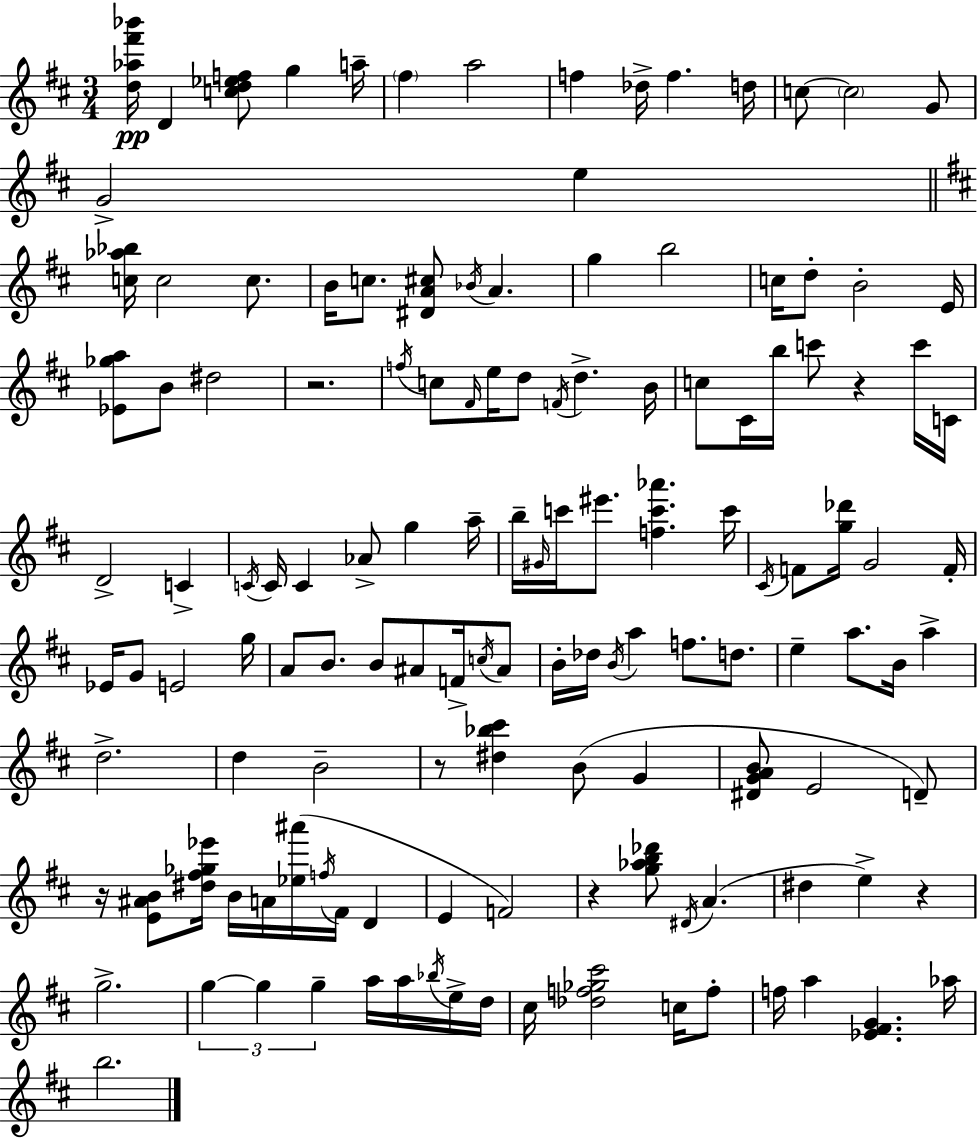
{
  \clef treble
  \numericTimeSignature
  \time 3/4
  \key d \major
  <d'' aes'' fis''' bes'''>16\pp d'4 <c'' d'' ees'' f''>8 g''4 a''16-- | \parenthesize fis''4 a''2 | f''4 des''16-> f''4. d''16 | c''8~ \parenthesize c''2 g'8 | \break g'2-> e''4 | \bar "||" \break \key b \minor <c'' aes'' bes''>16 c''2 c''8. | b'16 c''8. <dis' a' cis''>8 \acciaccatura { bes'16 } a'4. | g''4 b''2 | c''16 d''8-. b'2-. e'16 | \break <ees' ges'' a''>8 b'8 dis''2 | r2. | \acciaccatura { f''16 } c''8 \grace { fis'16 } e''16 d''8 \acciaccatura { f'16 } d''4.-> b'16 | c''8 cis'16 b''16 c'''8 r4 c'''16 c'16 | \break d'2-> c'4-> | \acciaccatura { c'16 } c'16 c'4 aes'8-> g''4 a''16-- | b''16-- \grace { gis'16 } c'''16 eis'''8. <f'' c''' aes'''>4. c'''16 | \acciaccatura { cis'16 } f'8 <g'' des'''>16 g'2 f'16-. | \break ees'16 g'8 e'2 g''16 | a'8 b'8. b'8 ais'8 f'16-> \acciaccatura { c''16 } ais'8 | b'16-. des''16 \acciaccatura { b'16 } a''4 f''8. d''8. | e''4-- a''8. b'16 a''4-> | \break d''2.-> | d''4 b'2-- | r8 <dis'' bes'' cis'''>4 b'8( g'4 | <dis' g' a' b'>8 e'2 d'8--) | \break r16 <e' ais' b'>8 <dis'' fis'' ges'' ees'''>16 b'16 a'16 <ees'' ais'''>16( \acciaccatura { f''16 } fis'16 d'4 | e'4 f'2) | r4 <g'' aes'' b'' des'''>8 \acciaccatura { dis'16 } a'4.( | dis''4 e''4->) r4 | \break g''2.-> | \tuplet 3/2 { g''4~ g''4 g''4-- } a''16 a''16 \acciaccatura { bes''16 } e''16-> d''16 | cis''16 <des'' f'' ges'' cis'''>2 c''16 f''8-. | f''16 a''4 <ees' fis' g'>4. aes''16 | \break b''2. | \bar "|."
}